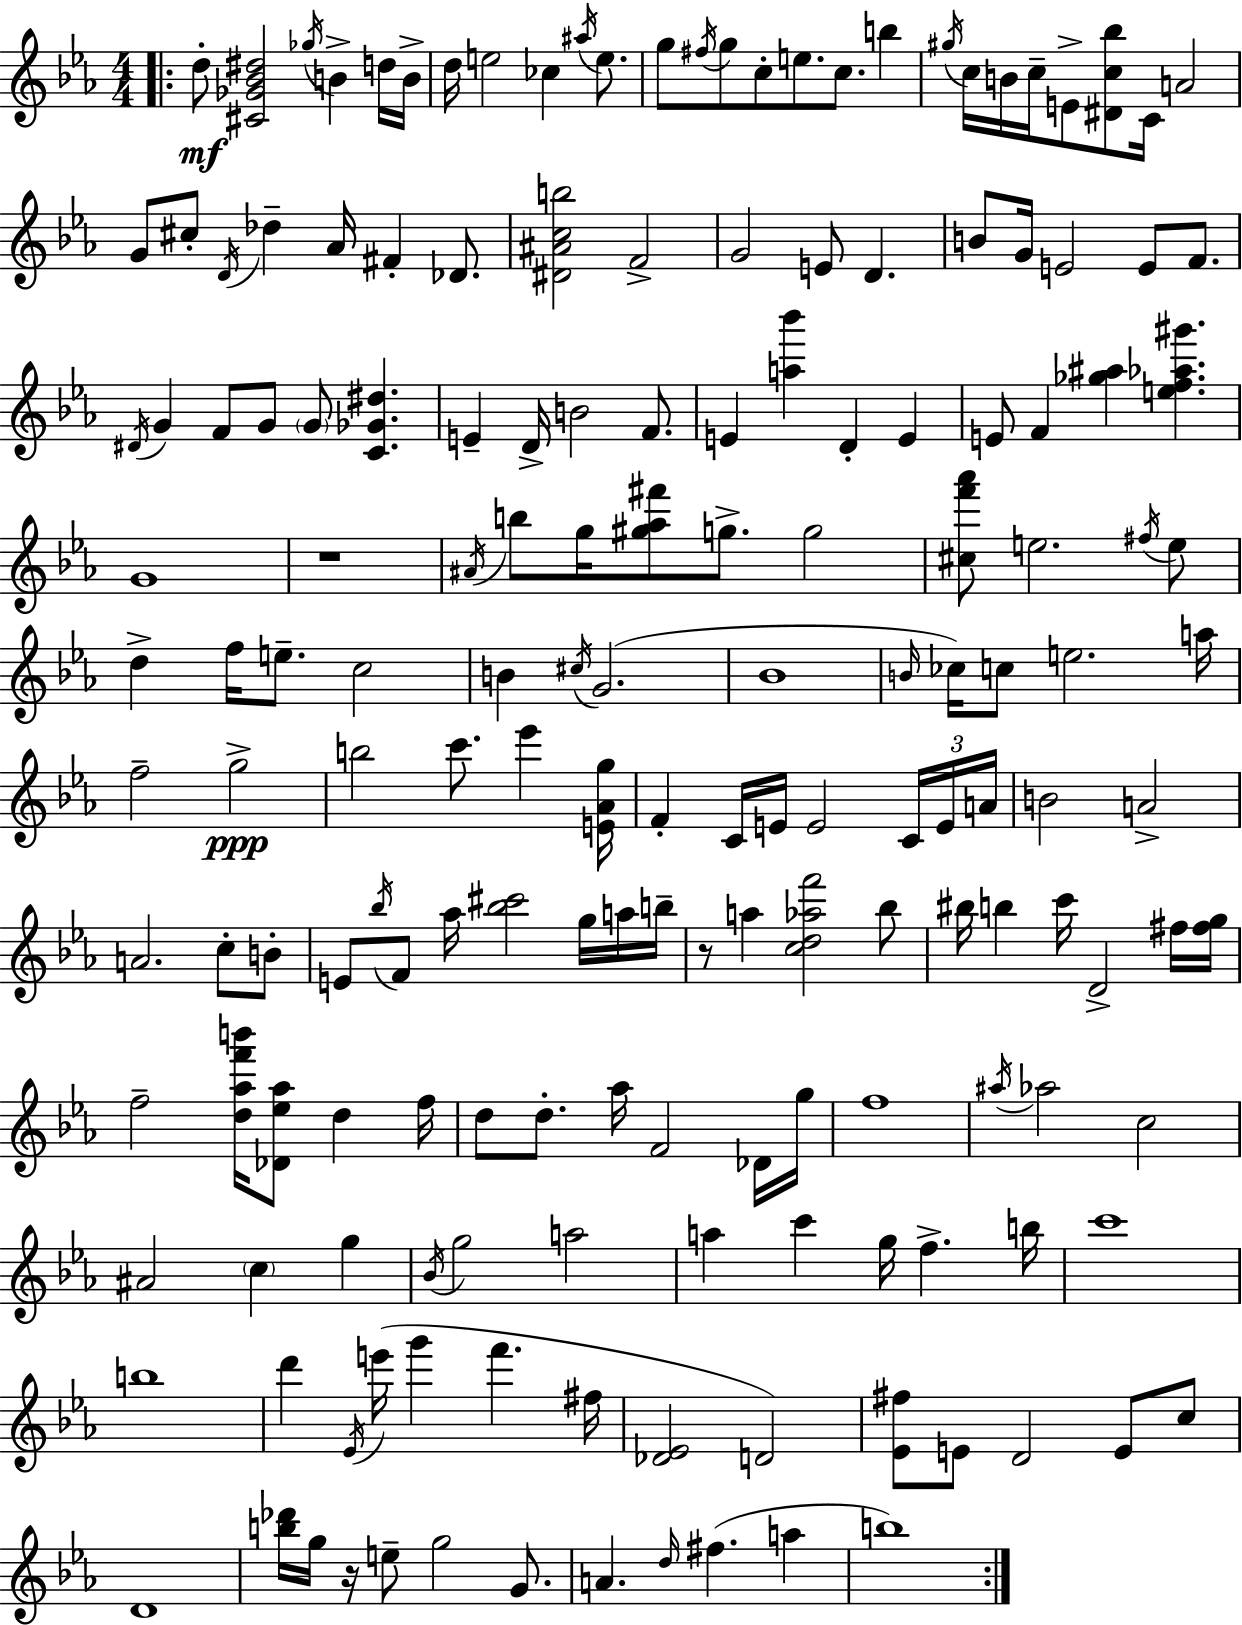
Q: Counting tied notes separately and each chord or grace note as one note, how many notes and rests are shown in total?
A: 175